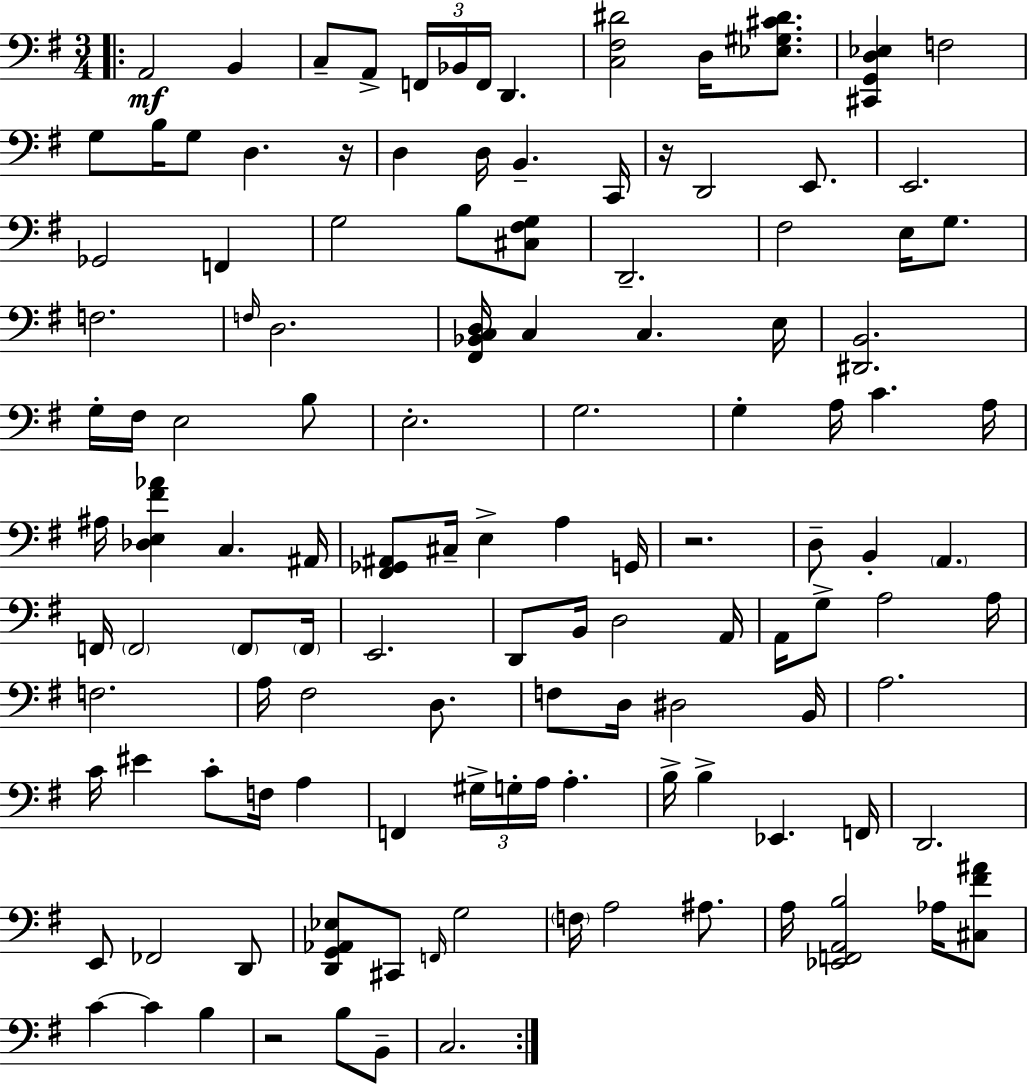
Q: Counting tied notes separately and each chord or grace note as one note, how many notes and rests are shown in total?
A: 124